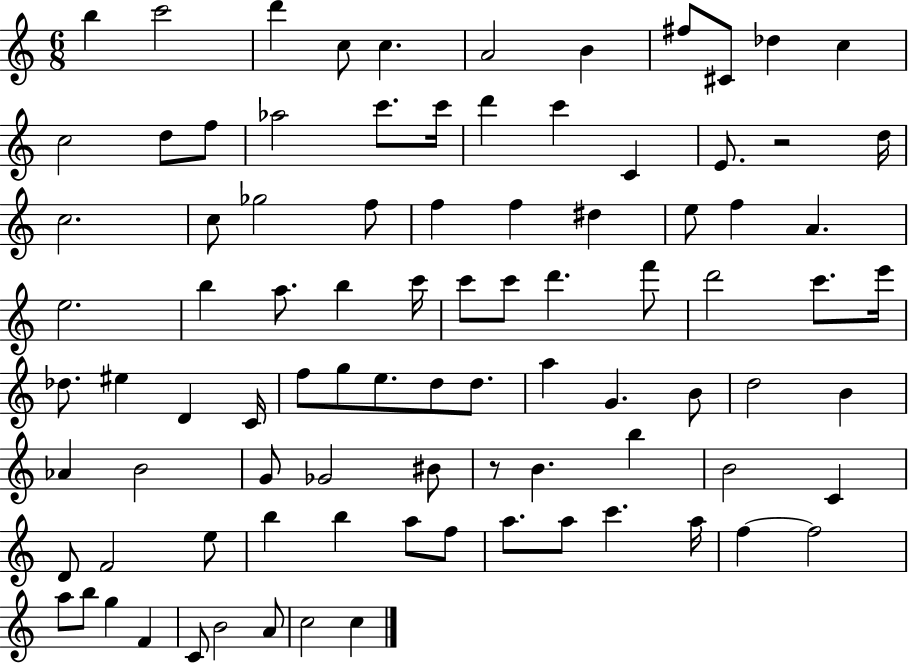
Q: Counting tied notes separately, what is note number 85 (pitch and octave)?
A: C4